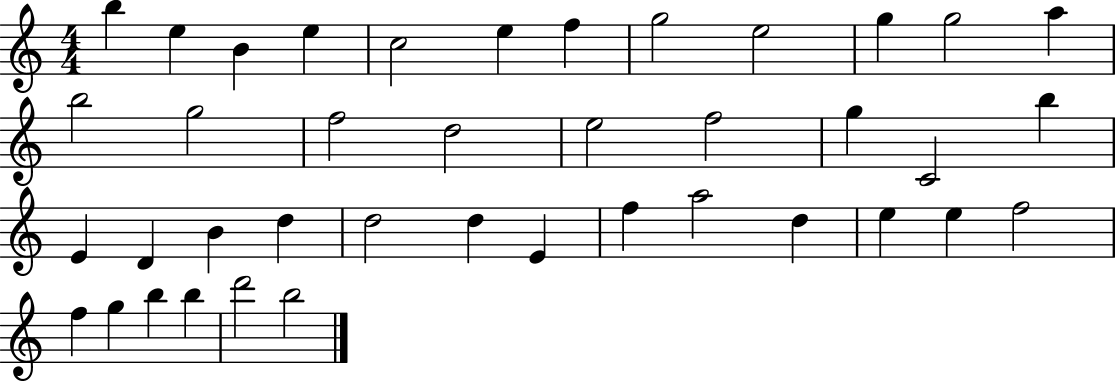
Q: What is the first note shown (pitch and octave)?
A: B5